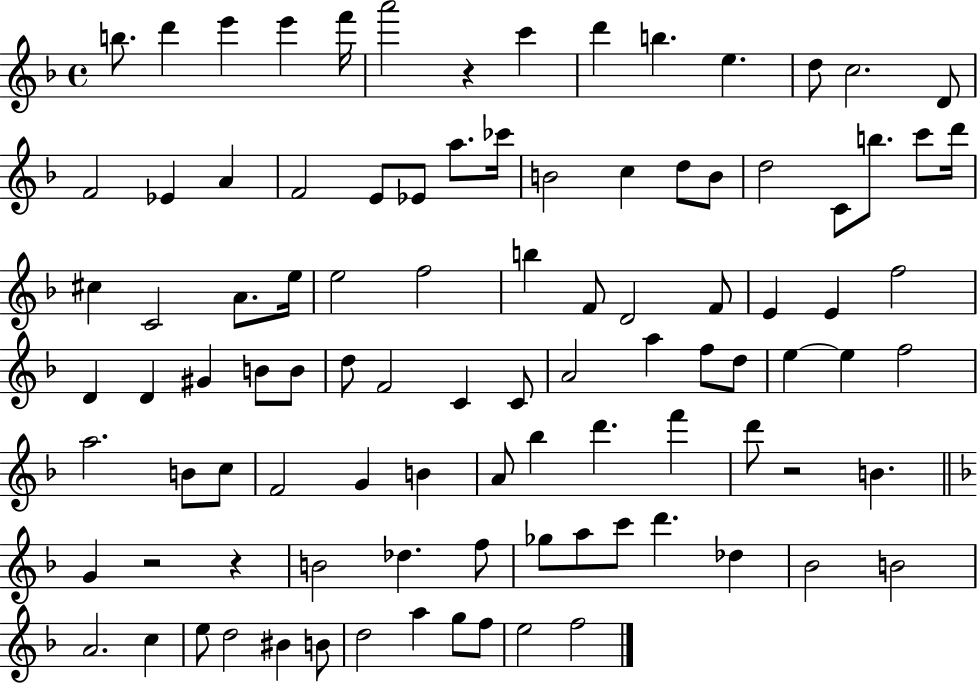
{
  \clef treble
  \time 4/4
  \defaultTimeSignature
  \key f \major
  b''8. d'''4 e'''4 e'''4 f'''16 | a'''2 r4 c'''4 | d'''4 b''4. e''4. | d''8 c''2. d'8 | \break f'2 ees'4 a'4 | f'2 e'8 ees'8 a''8. ces'''16 | b'2 c''4 d''8 b'8 | d''2 c'8 b''8. c'''8 d'''16 | \break cis''4 c'2 a'8. e''16 | e''2 f''2 | b''4 f'8 d'2 f'8 | e'4 e'4 f''2 | \break d'4 d'4 gis'4 b'8 b'8 | d''8 f'2 c'4 c'8 | a'2 a''4 f''8 d''8 | e''4~ e''4 f''2 | \break a''2. b'8 c''8 | f'2 g'4 b'4 | a'8 bes''4 d'''4. f'''4 | d'''8 r2 b'4. | \break \bar "||" \break \key f \major g'4 r2 r4 | b'2 des''4. f''8 | ges''8 a''8 c'''8 d'''4. des''4 | bes'2 b'2 | \break a'2. c''4 | e''8 d''2 bis'4 b'8 | d''2 a''4 g''8 f''8 | e''2 f''2 | \break \bar "|."
}